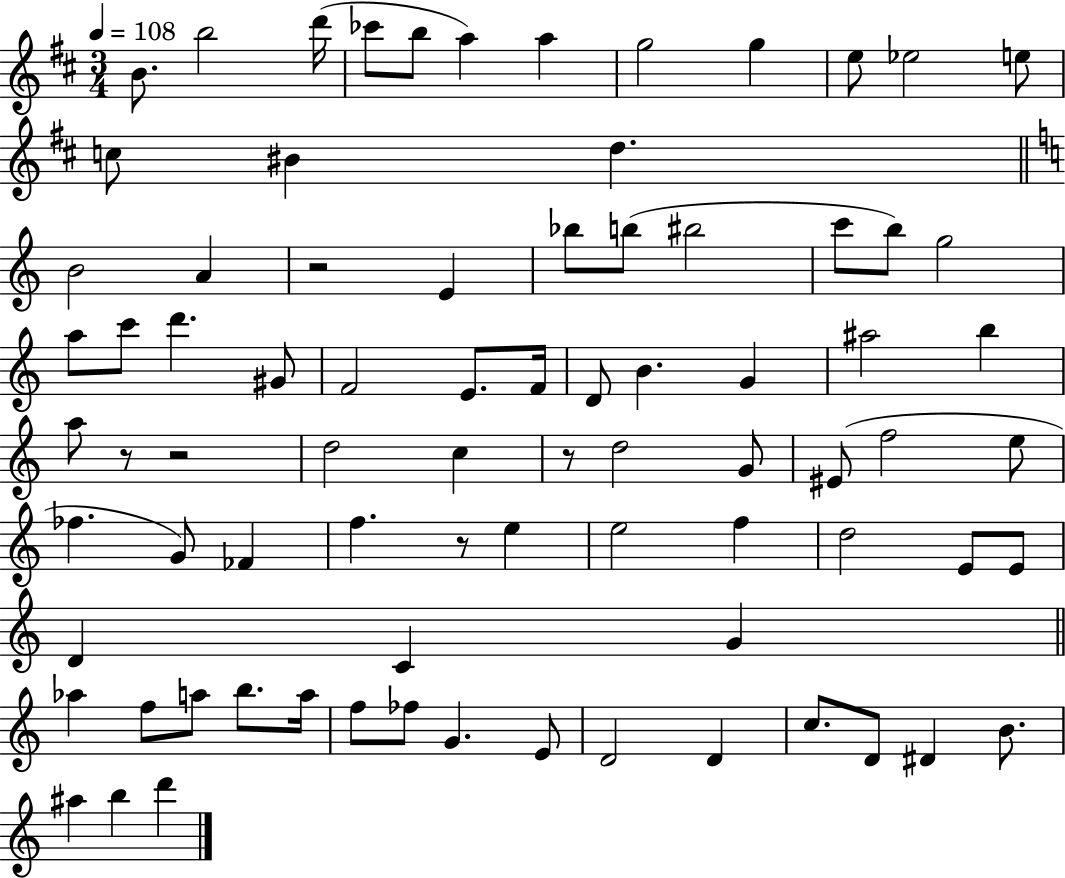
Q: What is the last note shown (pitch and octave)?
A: D6